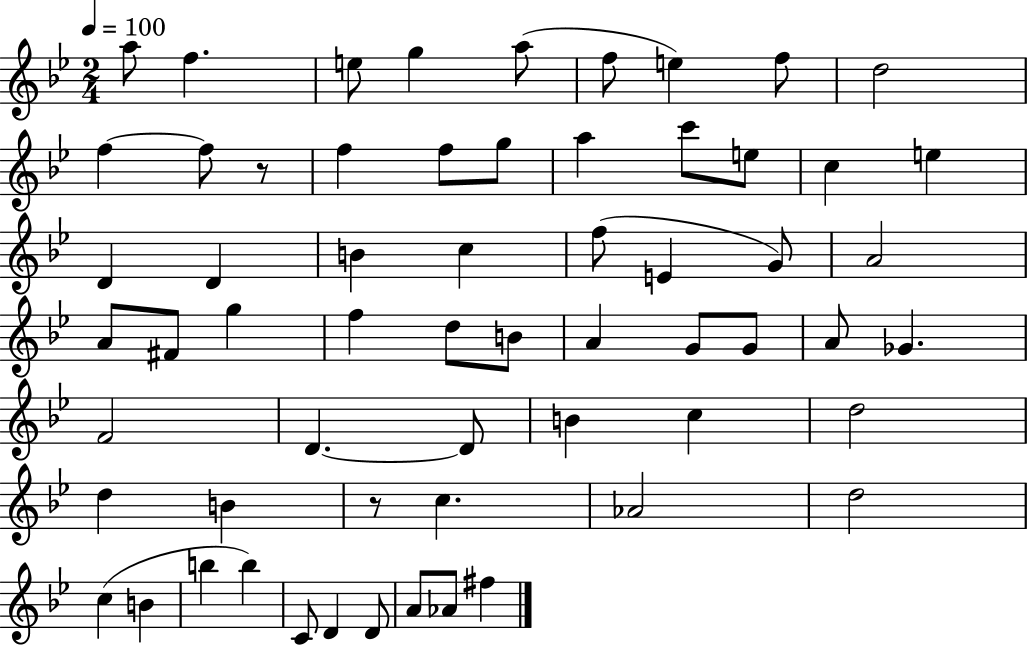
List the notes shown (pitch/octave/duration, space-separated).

A5/e F5/q. E5/e G5/q A5/e F5/e E5/q F5/e D5/h F5/q F5/e R/e F5/q F5/e G5/e A5/q C6/e E5/e C5/q E5/q D4/q D4/q B4/q C5/q F5/e E4/q G4/e A4/h A4/e F#4/e G5/q F5/q D5/e B4/e A4/q G4/e G4/e A4/e Gb4/q. F4/h D4/q. D4/e B4/q C5/q D5/h D5/q B4/q R/e C5/q. Ab4/h D5/h C5/q B4/q B5/q B5/q C4/e D4/q D4/e A4/e Ab4/e F#5/q